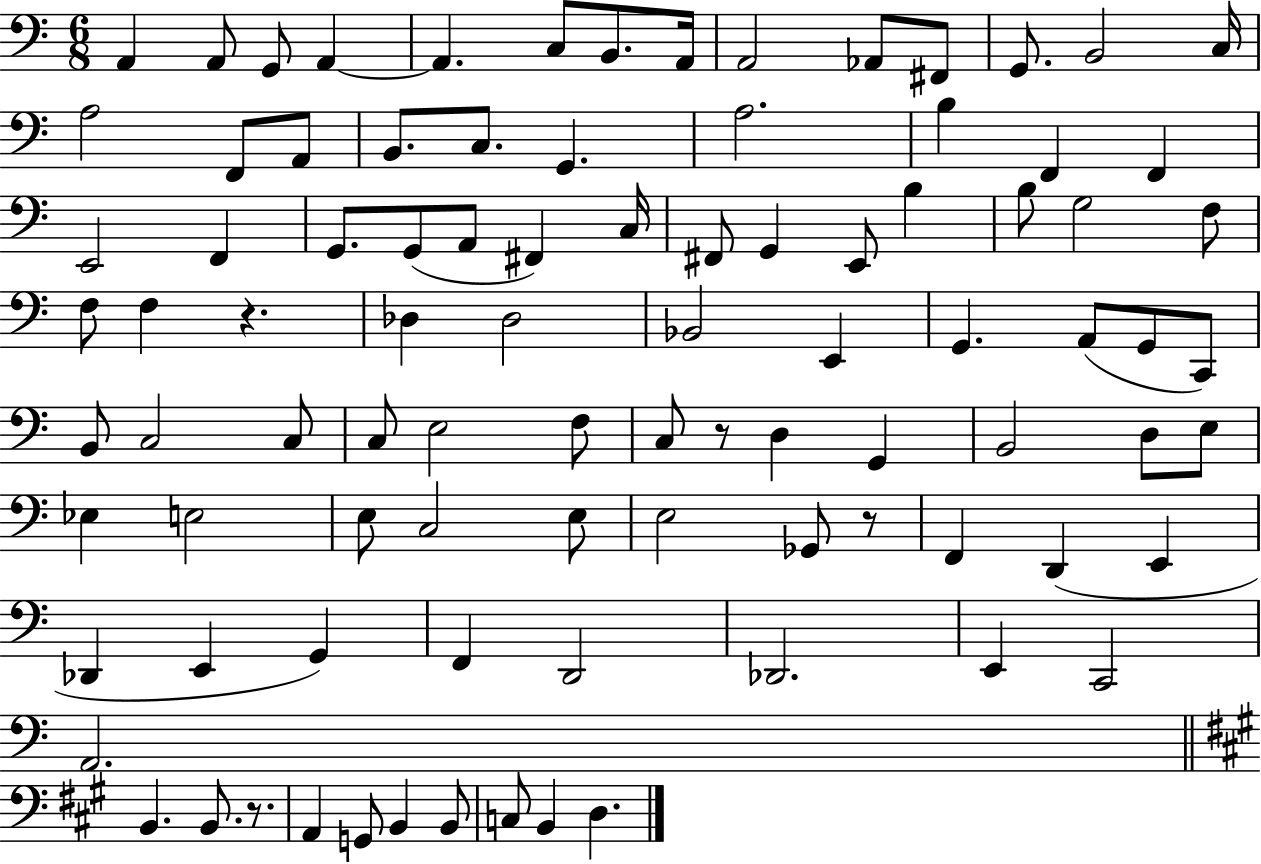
{
  \clef bass
  \numericTimeSignature
  \time 6/8
  \key c \major
  a,4 a,8 g,8 a,4~ | a,4. c8 b,8. a,16 | a,2 aes,8 fis,8 | g,8. b,2 c16 | \break a2 f,8 a,8 | b,8. c8. g,4. | a2. | b4 f,4 f,4 | \break e,2 f,4 | g,8. g,8( a,8 fis,4) c16 | fis,8 g,4 e,8 b4 | b8 g2 f8 | \break f8 f4 r4. | des4 des2 | bes,2 e,4 | g,4. a,8( g,8 c,8) | \break b,8 c2 c8 | c8 e2 f8 | c8 r8 d4 g,4 | b,2 d8 e8 | \break ees4 e2 | e8 c2 e8 | e2 ges,8 r8 | f,4 d,4( e,4 | \break des,4 e,4 g,4) | f,4 d,2 | des,2. | e,4 c,2 | \break a,2. | \bar "||" \break \key a \major b,4. b,8. r8. | a,4 g,8 b,4 b,8 | c8 b,4 d4. | \bar "|."
}